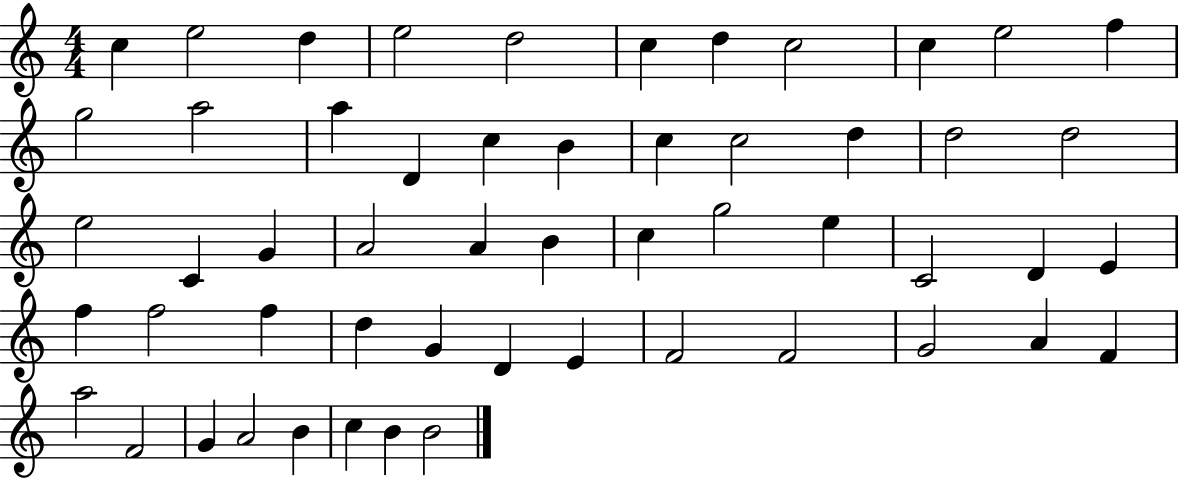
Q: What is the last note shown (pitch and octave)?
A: B4